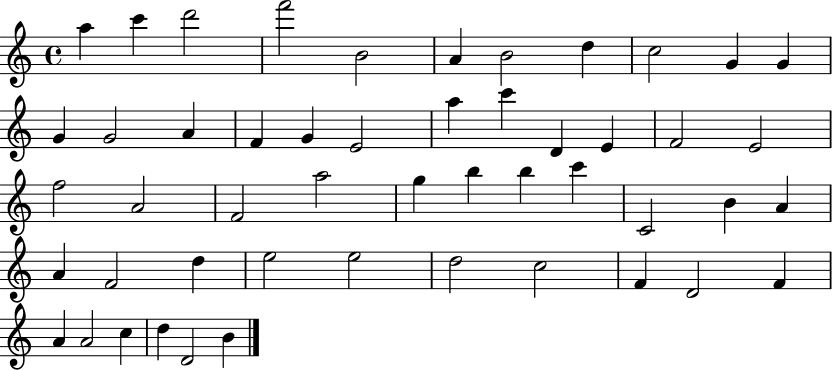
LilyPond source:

{
  \clef treble
  \time 4/4
  \defaultTimeSignature
  \key c \major
  a''4 c'''4 d'''2 | f'''2 b'2 | a'4 b'2 d''4 | c''2 g'4 g'4 | \break g'4 g'2 a'4 | f'4 g'4 e'2 | a''4 c'''4 d'4 e'4 | f'2 e'2 | \break f''2 a'2 | f'2 a''2 | g''4 b''4 b''4 c'''4 | c'2 b'4 a'4 | \break a'4 f'2 d''4 | e''2 e''2 | d''2 c''2 | f'4 d'2 f'4 | \break a'4 a'2 c''4 | d''4 d'2 b'4 | \bar "|."
}